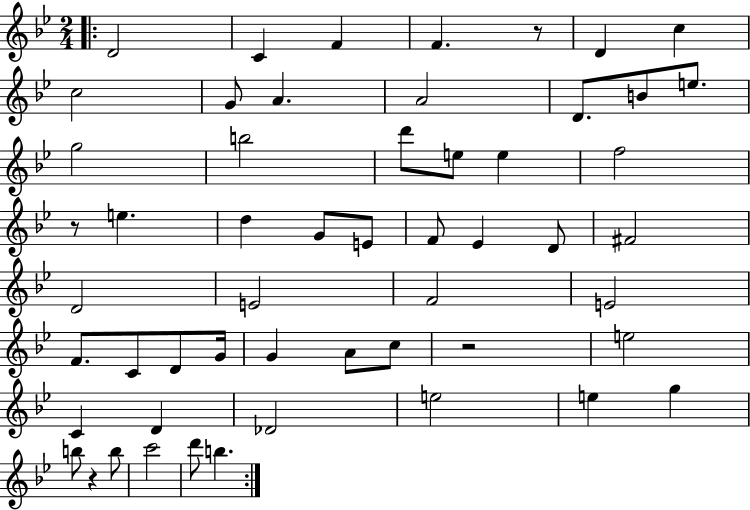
D4/h C4/q F4/q F4/q. R/e D4/q C5/q C5/h G4/e A4/q. A4/h D4/e. B4/e E5/e. G5/h B5/h D6/e E5/e E5/q F5/h R/e E5/q. D5/q G4/e E4/e F4/e Eb4/q D4/e F#4/h D4/h E4/h F4/h E4/h F4/e. C4/e D4/e G4/s G4/q A4/e C5/e R/h E5/h C4/q D4/q Db4/h E5/h E5/q G5/q B5/e R/q B5/e C6/h D6/e B5/q.